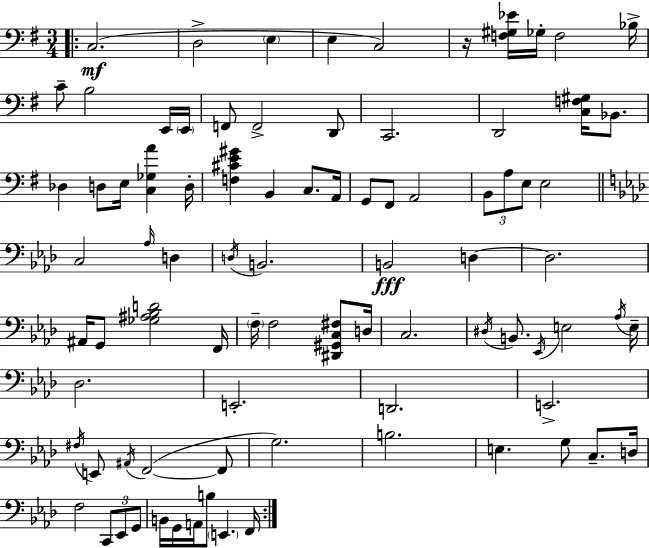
C3/h. D3/h E3/q E3/q C3/h R/s [F3,G#3,Eb4]/s Gb3/s F3/h Bb3/s C4/e B3/h E2/s E2/s F2/e F2/h D2/e C2/h. D2/h [C3,F3,G#3]/s Bb2/e. Db3/q D3/e E3/s [C3,Gb3,A4]/q D3/s [F3,C#4,E4,G#4]/q B2/q C3/e. A2/s G2/e F#2/e A2/h 3(B2/e A3/e E3/e) E3/h C3/h {Ab3/s} D3/q {D3/s} B2/h. B2/h D3/q D3/h. A#2/s G2/e [Gb3,A#3,Bb3,D4]/h F2/s F3/s F3/h [D#2,G#2,C3,F#3]/e D3/s C3/h. {D#3/s} B2/e. {Eb2/s} E3/h {Ab3/s} E3/s Db3/h. E2/h. D2/h. E2/h. {F#3/s} E2/e {A#2/s} F2/h F2/e G3/h. B3/h. E3/q. G3/e C3/e. D3/s F3/h 3(C2/e Eb2/e G2/e) B2/s G2/s A2/s B3/e E2/q. F2/s